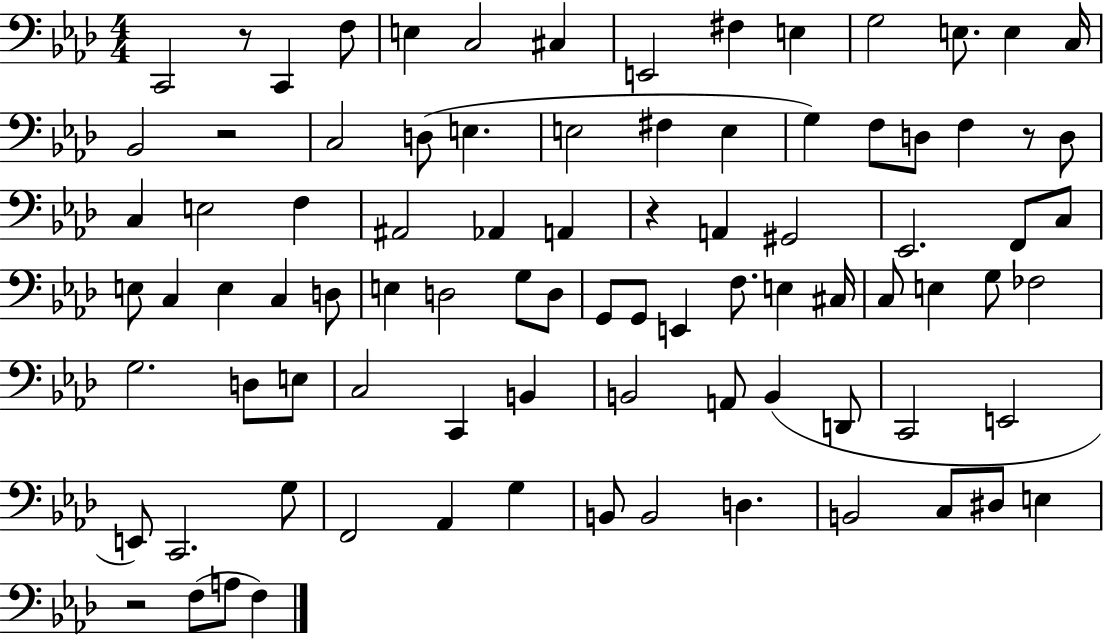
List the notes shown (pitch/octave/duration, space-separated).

C2/h R/e C2/q F3/e E3/q C3/h C#3/q E2/h F#3/q E3/q G3/h E3/e. E3/q C3/s Bb2/h R/h C3/h D3/e E3/q. E3/h F#3/q E3/q G3/q F3/e D3/e F3/q R/e D3/e C3/q E3/h F3/q A#2/h Ab2/q A2/q R/q A2/q G#2/h Eb2/h. F2/e C3/e E3/e C3/q E3/q C3/q D3/e E3/q D3/h G3/e D3/e G2/e G2/e E2/q F3/e. E3/q C#3/s C3/e E3/q G3/e Fb3/h G3/h. D3/e E3/e C3/h C2/q B2/q B2/h A2/e B2/q D2/e C2/h E2/h E2/e C2/h. G3/e F2/h Ab2/q G3/q B2/e B2/h D3/q. B2/h C3/e D#3/e E3/q R/h F3/e A3/e F3/q